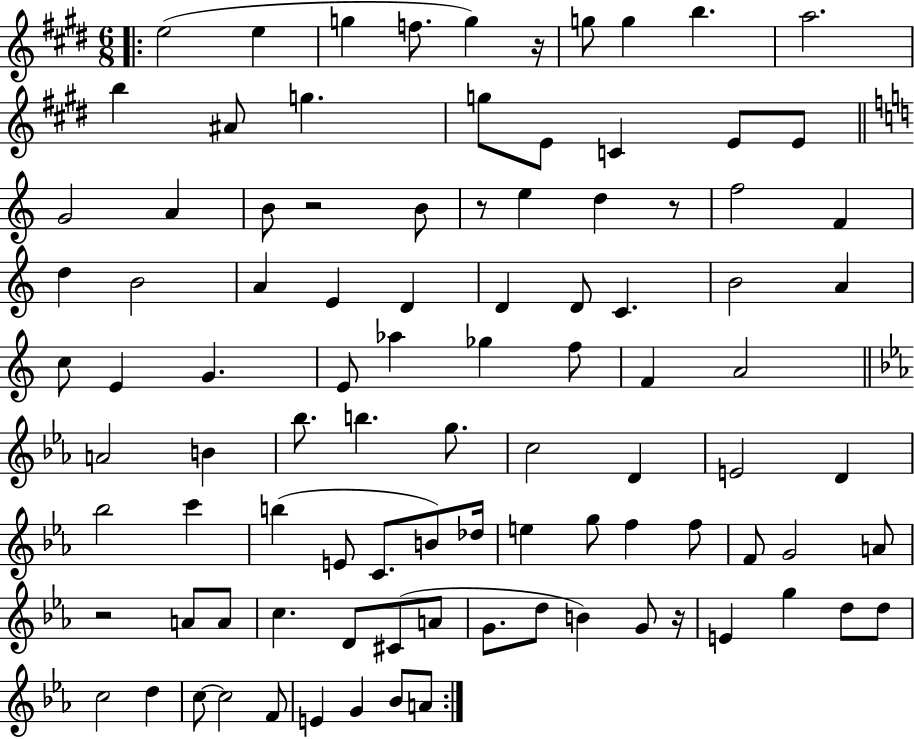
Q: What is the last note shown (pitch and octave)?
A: A4